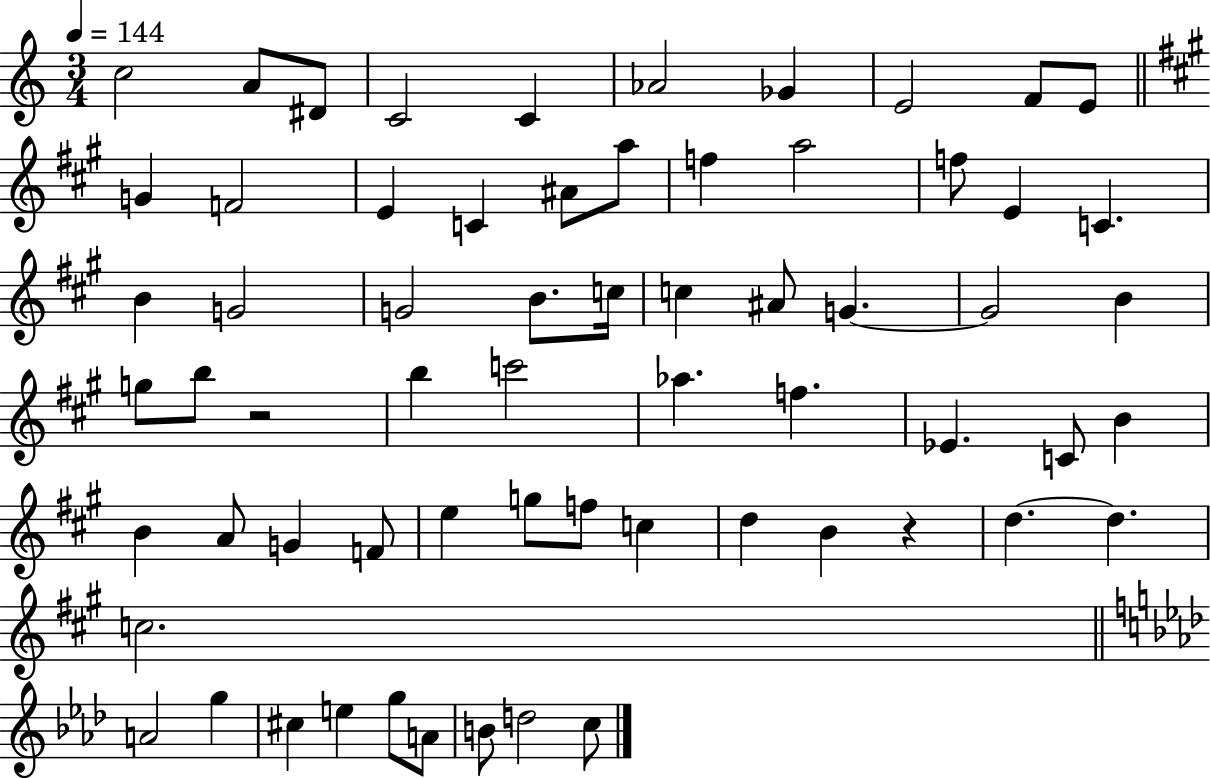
C5/h A4/e D#4/e C4/h C4/q Ab4/h Gb4/q E4/h F4/e E4/e G4/q F4/h E4/q C4/q A#4/e A5/e F5/q A5/h F5/e E4/q C4/q. B4/q G4/h G4/h B4/e. C5/s C5/q A#4/e G4/q. G4/h B4/q G5/e B5/e R/h B5/q C6/h Ab5/q. F5/q. Eb4/q. C4/e B4/q B4/q A4/e G4/q F4/e E5/q G5/e F5/e C5/q D5/q B4/q R/q D5/q. D5/q. C5/h. A4/h G5/q C#5/q E5/q G5/e A4/e B4/e D5/h C5/e